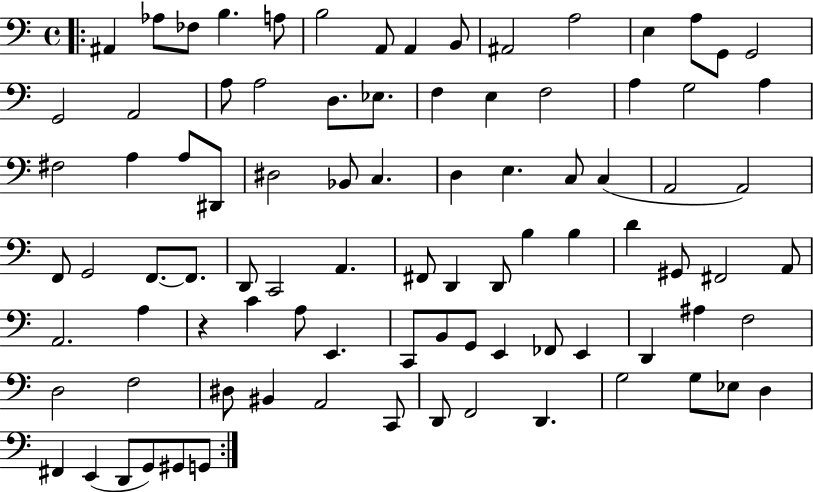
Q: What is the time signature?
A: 4/4